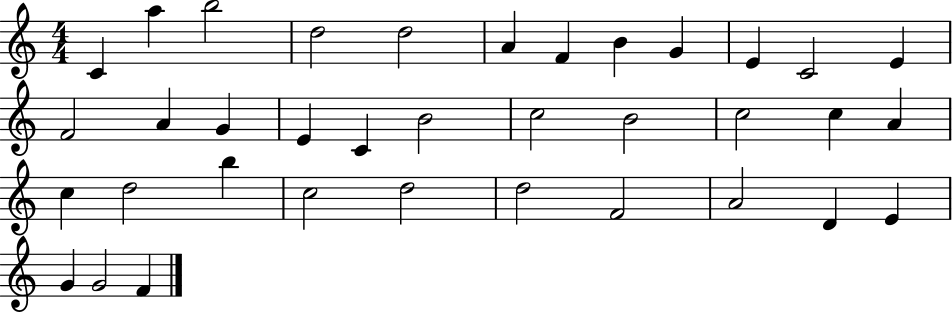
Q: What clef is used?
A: treble